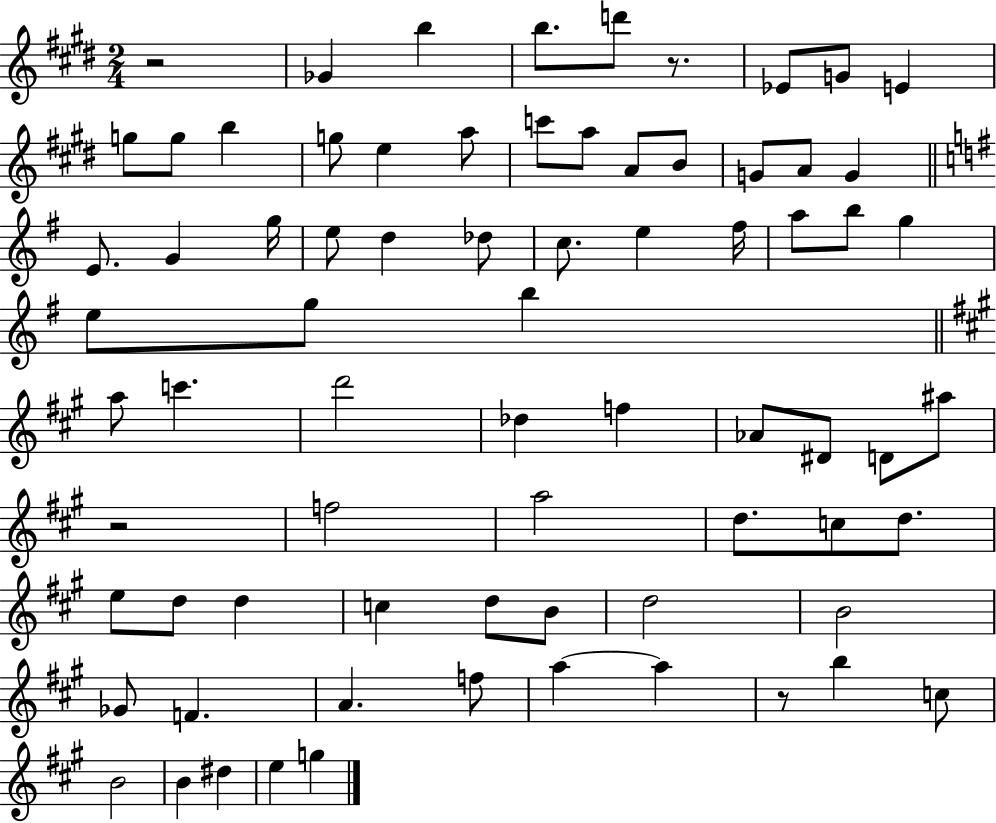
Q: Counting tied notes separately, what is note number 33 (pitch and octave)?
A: E5